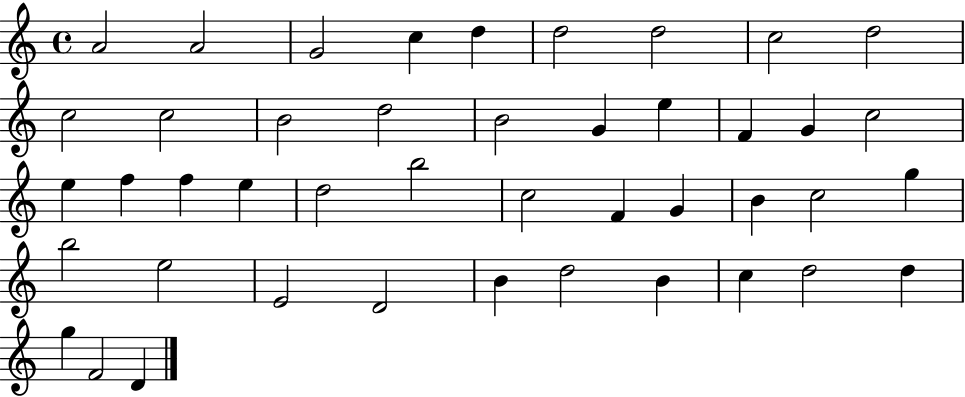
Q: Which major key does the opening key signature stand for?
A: C major